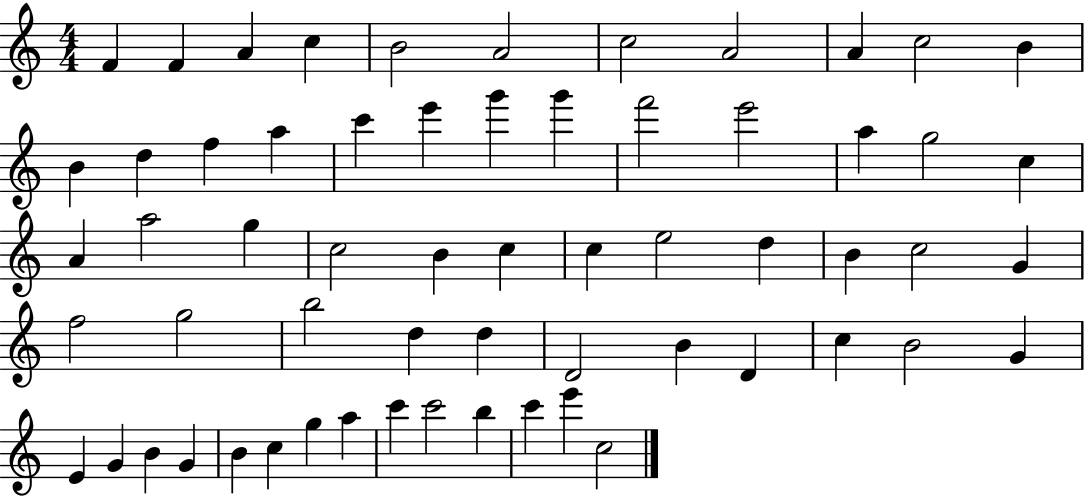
{
  \clef treble
  \numericTimeSignature
  \time 4/4
  \key c \major
  f'4 f'4 a'4 c''4 | b'2 a'2 | c''2 a'2 | a'4 c''2 b'4 | \break b'4 d''4 f''4 a''4 | c'''4 e'''4 g'''4 g'''4 | f'''2 e'''2 | a''4 g''2 c''4 | \break a'4 a''2 g''4 | c''2 b'4 c''4 | c''4 e''2 d''4 | b'4 c''2 g'4 | \break f''2 g''2 | b''2 d''4 d''4 | d'2 b'4 d'4 | c''4 b'2 g'4 | \break e'4 g'4 b'4 g'4 | b'4 c''4 g''4 a''4 | c'''4 c'''2 b''4 | c'''4 e'''4 c''2 | \break \bar "|."
}